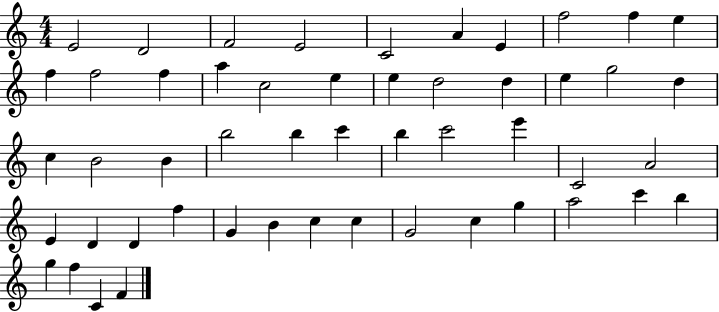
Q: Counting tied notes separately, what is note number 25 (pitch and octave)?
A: B4